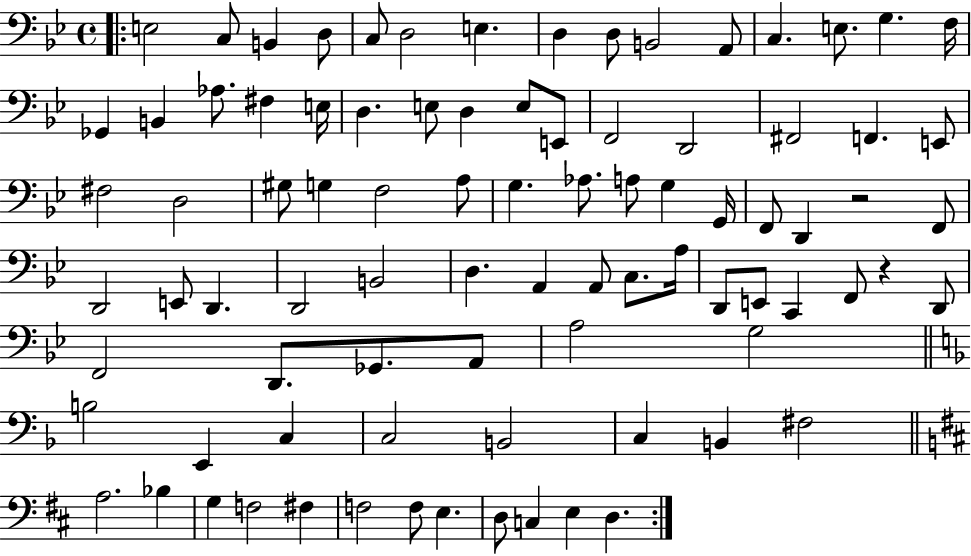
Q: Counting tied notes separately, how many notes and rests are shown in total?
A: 87